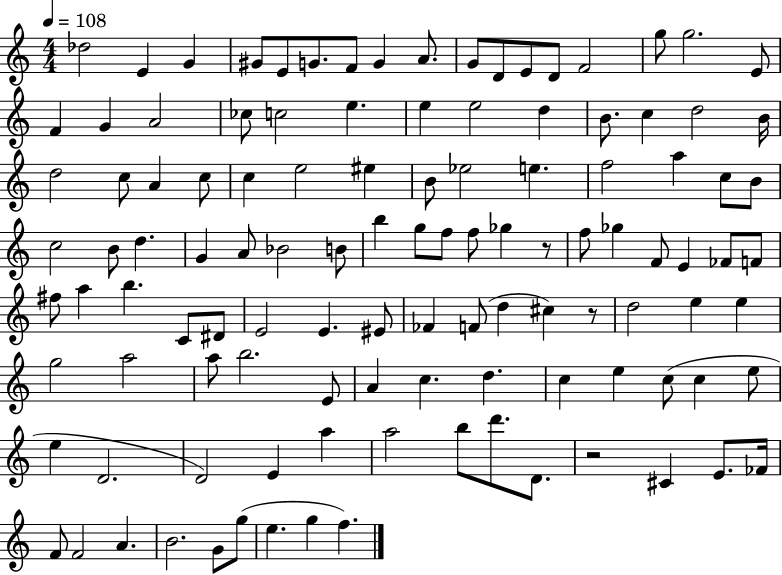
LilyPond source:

{
  \clef treble
  \numericTimeSignature
  \time 4/4
  \key c \major
  \tempo 4 = 108
  des''2 e'4 g'4 | gis'8 e'8 g'8. f'8 g'4 a'8. | g'8 d'8 e'8 d'8 f'2 | g''8 g''2. e'8 | \break f'4 g'4 a'2 | ces''8 c''2 e''4. | e''4 e''2 d''4 | b'8. c''4 d''2 b'16 | \break d''2 c''8 a'4 c''8 | c''4 e''2 eis''4 | b'8 ees''2 e''4. | f''2 a''4 c''8 b'8 | \break c''2 b'8 d''4. | g'4 a'8 bes'2 b'8 | b''4 g''8 f''8 f''8 ges''4 r8 | f''8 ges''4 f'8 e'4 fes'8 f'8 | \break fis''8 a''4 b''4. c'8 dis'8 | e'2 e'4. eis'8 | fes'4 f'8( d''4 cis''4) r8 | d''2 e''4 e''4 | \break g''2 a''2 | a''8 b''2. e'8 | a'4 c''4. d''4. | c''4 e''4 c''8( c''4 e''8 | \break e''4 d'2. | d'2) e'4 a''4 | a''2 b''8 d'''8. d'8. | r2 cis'4 e'8. fes'16 | \break f'8 f'2 a'4. | b'2. g'8 g''8( | e''4. g''4 f''4.) | \bar "|."
}